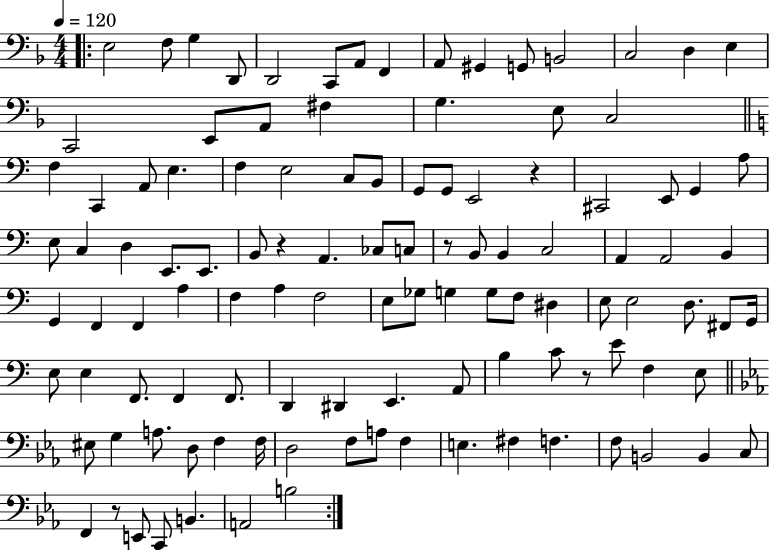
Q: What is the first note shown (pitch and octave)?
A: E3